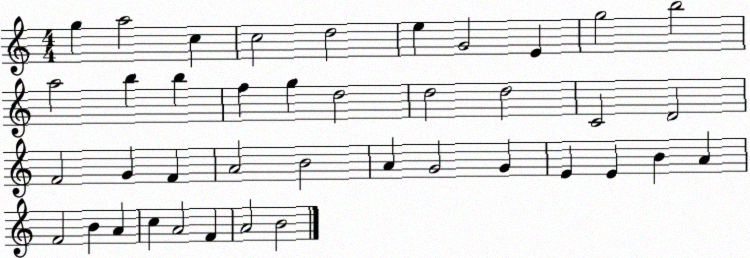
X:1
T:
M:4/4
L:1/8
K:C
g2 a4 c2 | c4 d4 | e2 G4 E2 | g4 b4 |
a4 b2 b2 | f2 g2 d4 | d4 d4 | C4 D4 |
F4 G2 F2 | A4 B4 | A2 G4 G2 | E2 E2 B2 A2 |
F4 B2 A2 | c2 A4 F2 | A4 B4 |]